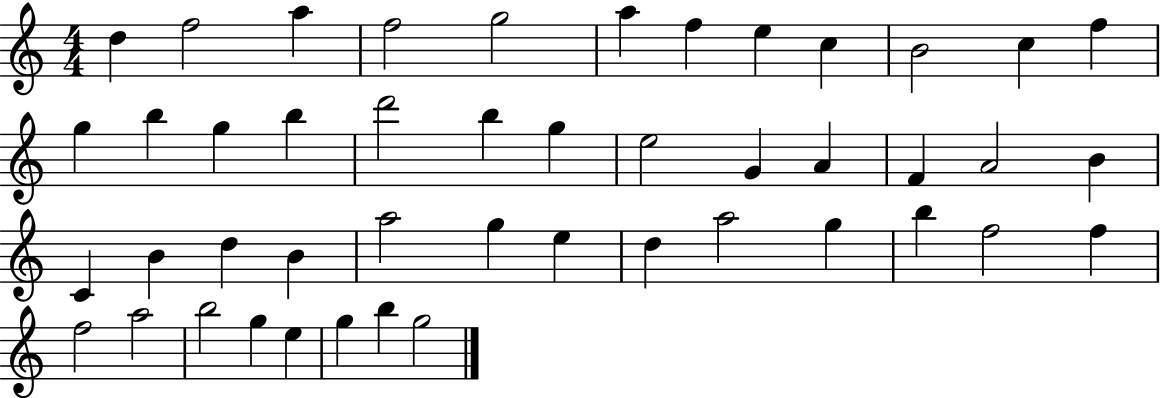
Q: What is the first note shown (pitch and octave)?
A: D5